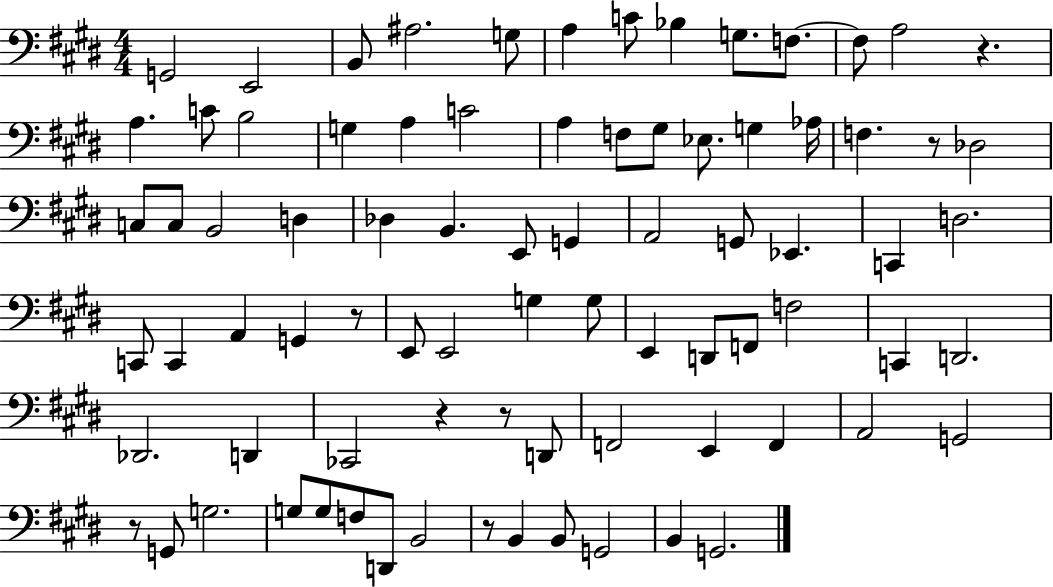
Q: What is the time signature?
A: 4/4